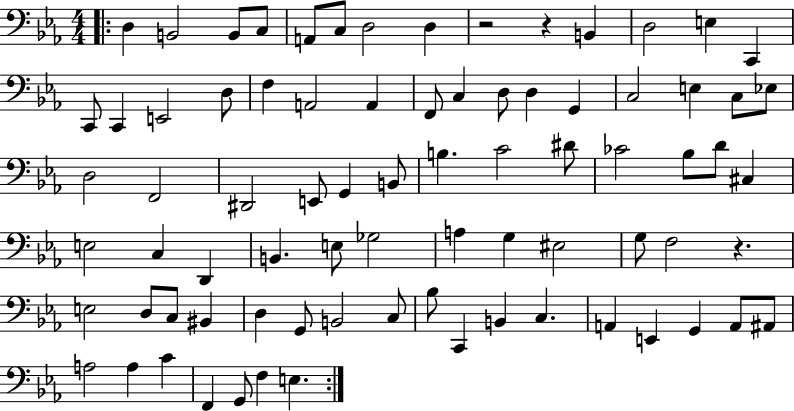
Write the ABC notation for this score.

X:1
T:
M:4/4
L:1/8
K:Eb clef=bass
|: D,2 =B,,4 =B,, C, | =A,, C, D,4 D,2 | z4 z2 =B,,2 | D,4 =E,2 C,,2 |
C,, C,,2 =E,,4 D, | F,2 =A,,4 =A,,2 | F,, C,2 D, D,2 G,,2 | C,4 =E,2 C, _E, |
D,4 F,,4 | ^D,,4 =E,, G,,2 =B,, | =B,3 C4 ^D | _C4 B, D ^C,2 |
=E,4 C,2 D,,2 | =B,,3 =E, _G,4 | =A,2 G,2 ^E,4 | G, F,4 z3 |
=E,4 D, C, ^B,,2 | D,2 G,, =B,,4 C, | B, C,,2 =B,,2 C,3 | =A,,2 =E,,2 G,,2 =A,, ^A,, |
=A,4 =A,2 C2 | F,,2 G,, F,2 =E,3 :|